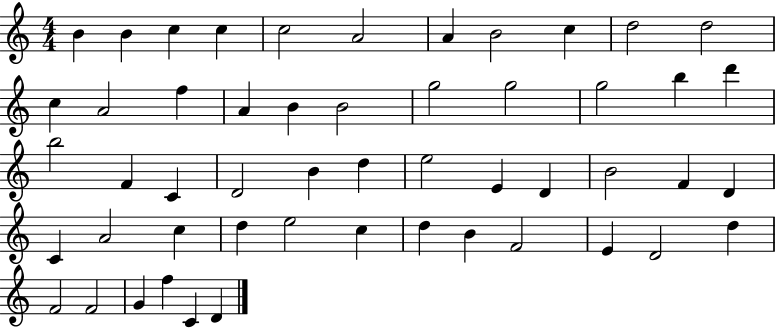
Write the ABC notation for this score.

X:1
T:
M:4/4
L:1/8
K:C
B2 B2 c2 c2 | c4 A4 | A2 B4 c2 | d4 d4 |
c2 A4 f2 | A2 B2 B4 | g4 g4 | g4 b2 d'2 |
b4 F2 C2 | D4 B2 d2 | e4 E2 D2 | B4 F2 D2 |
C2 A4 c2 | d2 e4 c2 | d2 B2 F4 | E2 D4 d2 |
F4 F4 | G2 f2 C2 D2 |]